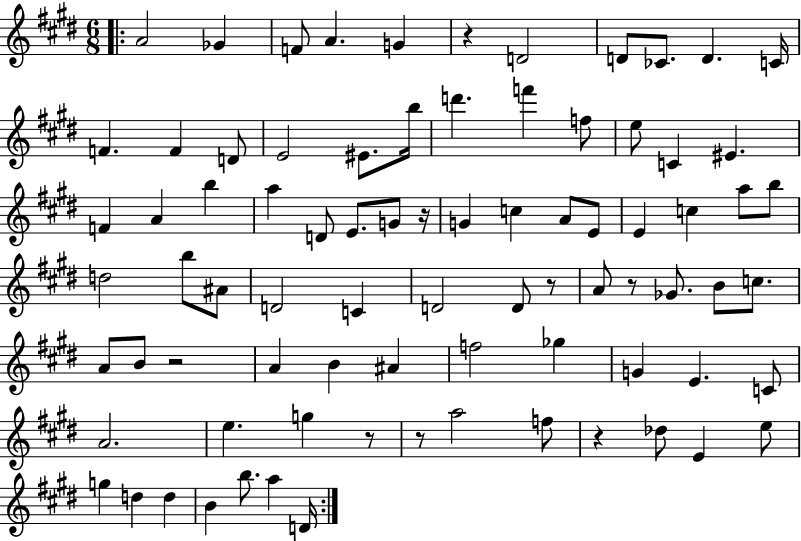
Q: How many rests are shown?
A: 8